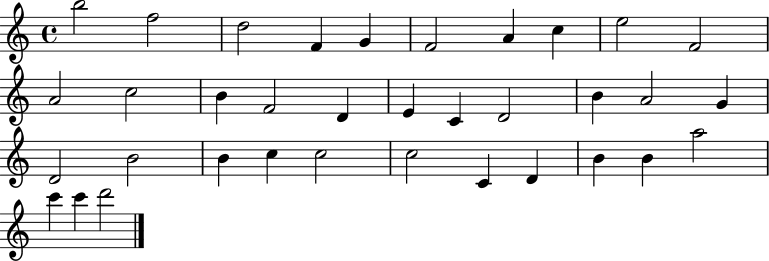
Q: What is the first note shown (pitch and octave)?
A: B5